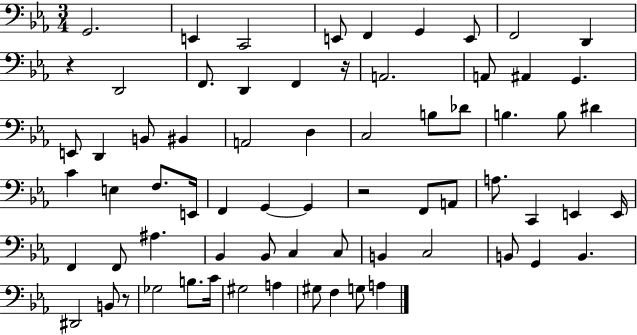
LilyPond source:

{
  \clef bass
  \numericTimeSignature
  \time 3/4
  \key ees \major
  g,2. | e,4 c,2 | e,8 f,4 g,4 e,8 | f,2 d,4 | \break r4 d,2 | f,8. d,4 f,4 r16 | a,2. | a,8 ais,4 g,4. | \break e,8 d,4 b,8 bis,4 | a,2 d4 | c2 b8 des'8 | b4. b8 dis'4 | \break c'4 e4 f8. e,16 | f,4 g,4~ g,4 | r2 f,8 a,8 | a8. c,4 e,4 e,16 | \break f,4 f,8 ais4. | bes,4 bes,8 c4 c8 | b,4 c2 | b,8 g,4 b,4. | \break dis,2 b,8 r8 | ges2 b8. c'16 | gis2 a4 | gis8 f4 g8 a4 | \break \bar "|."
}